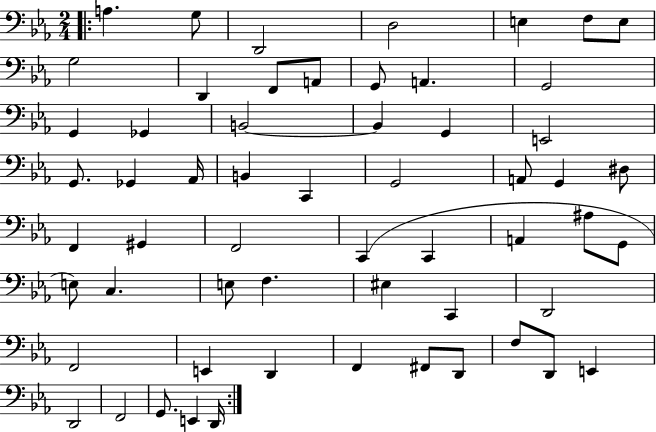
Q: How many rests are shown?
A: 0